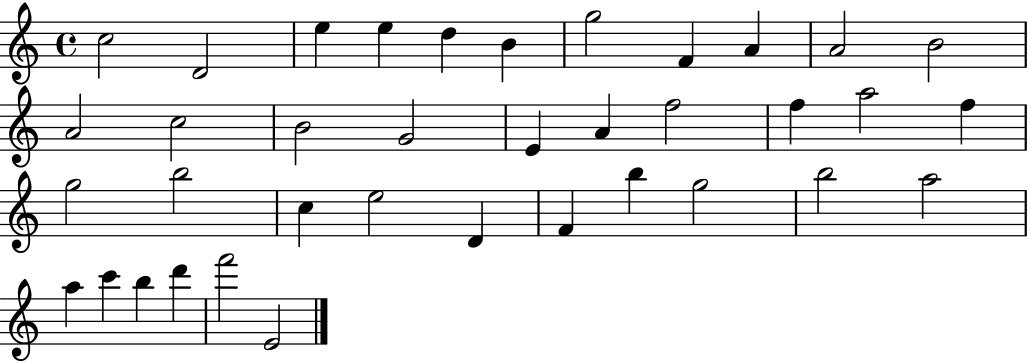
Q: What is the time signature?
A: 4/4